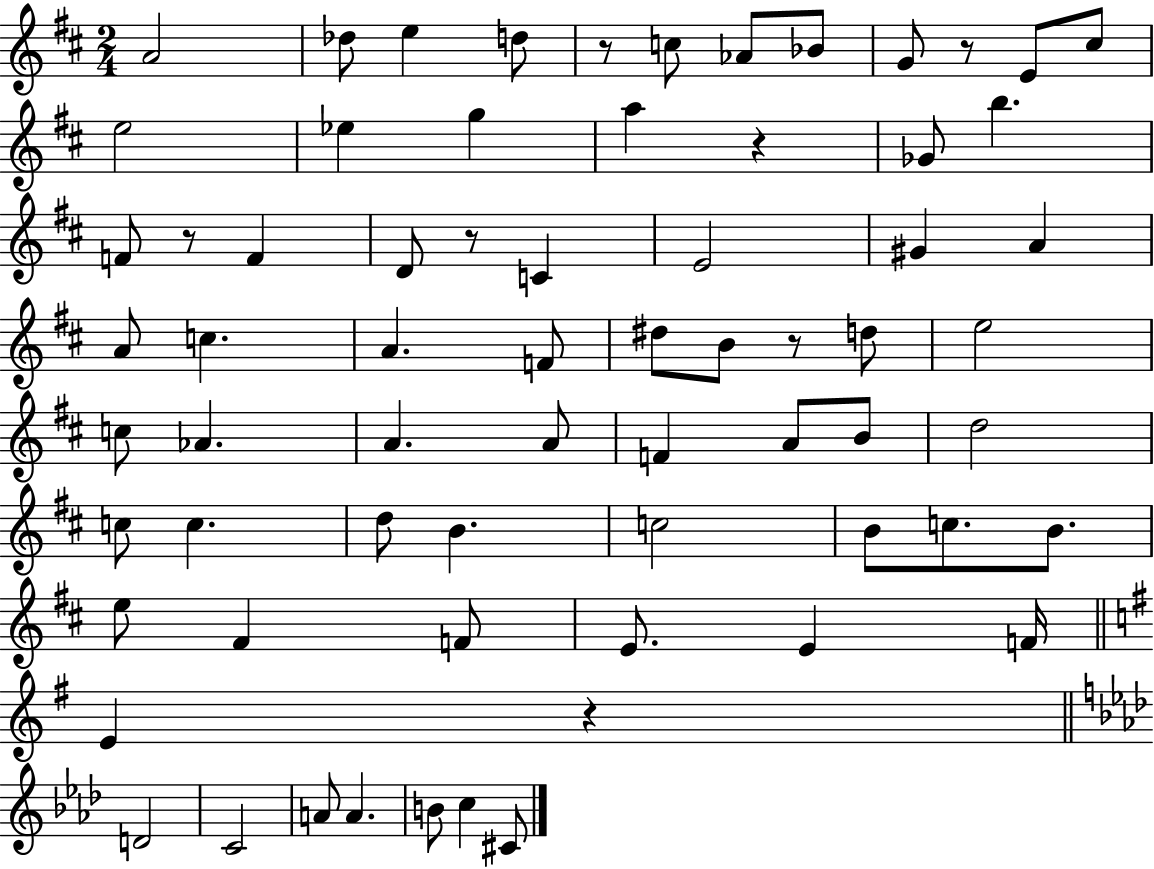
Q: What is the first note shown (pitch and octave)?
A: A4